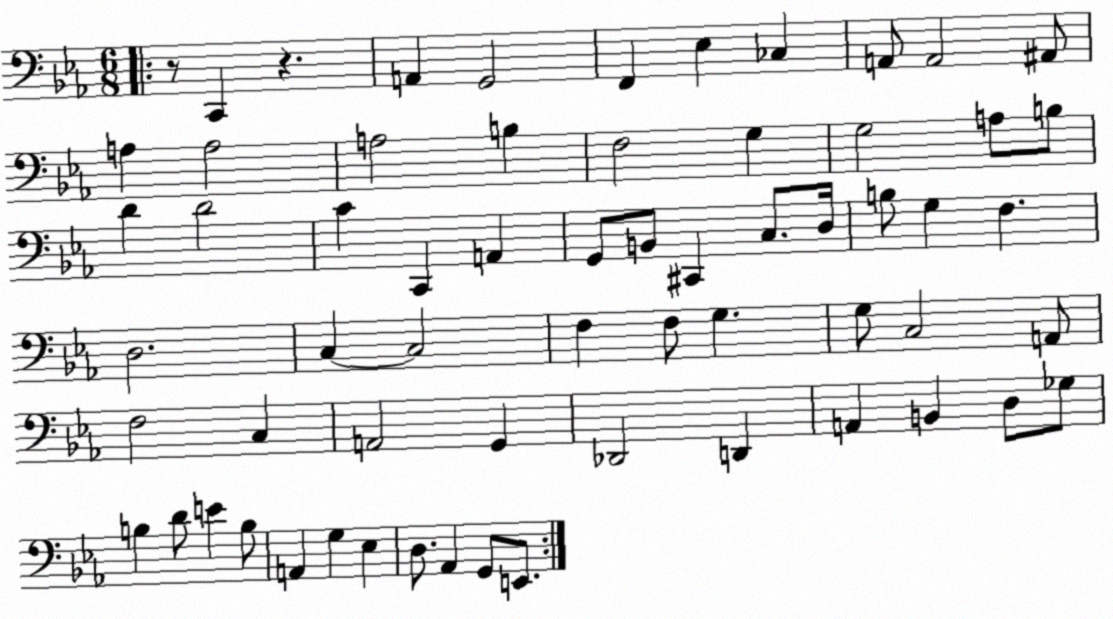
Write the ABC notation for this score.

X:1
T:
M:6/8
L:1/8
K:Eb clef=bass
|: z C,,2 z3 | =A,,2 G,,4 | F,,2 E,2 _C,2 | =A,, =A,,4 ^A,, |
=A,2 =A,4 | =A,4 =B,2 | F,4 G,2 | G,4 =A, =B, |
D2 D4 | C2 C,,2 =A,,2 | G,, =B,, ^C,,2 =C,3/2 D,/2 | =B, G,2 F,3 |
D,6 | C,2- C,4 | F,2 F, G,3 | G, C,4 =A,, |
F,4 C,2 | =A,,4 G,,2 | _D,,4 =D,,2 | =A,,2 =B,,2 D, _G, |
=B,2 D =E2 =B, | =A,,2 G,2 E,2 | D,3/2 A,,2 G,, =E,,3/2 :|